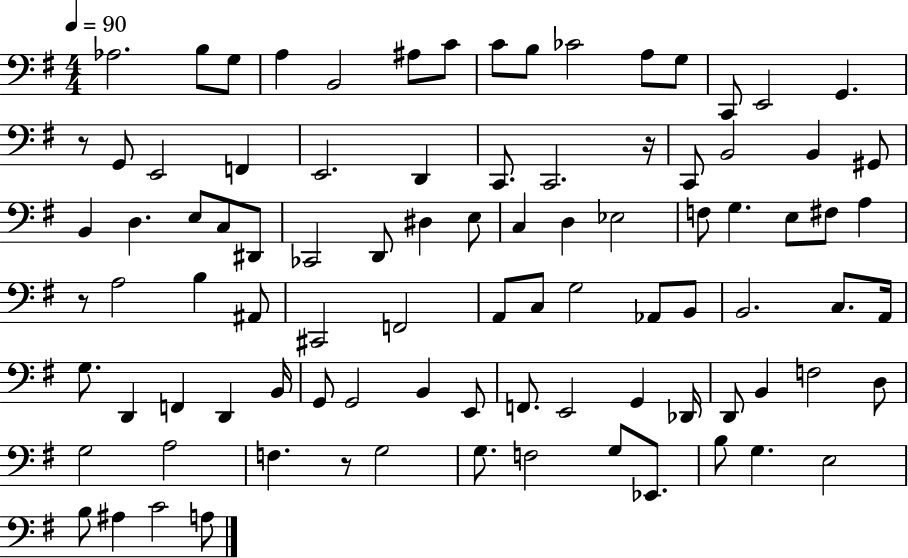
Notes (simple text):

Ab3/h. B3/e G3/e A3/q B2/h A#3/e C4/e C4/e B3/e Cb4/h A3/e G3/e C2/e E2/h G2/q. R/e G2/e E2/h F2/q E2/h. D2/q C2/e. C2/h. R/s C2/e B2/h B2/q G#2/e B2/q D3/q. E3/e C3/e D#2/e Cb2/h D2/e D#3/q E3/e C3/q D3/q Eb3/h F3/e G3/q. E3/e F#3/e A3/q R/e A3/h B3/q A#2/e C#2/h F2/h A2/e C3/e G3/h Ab2/e B2/e B2/h. C3/e. A2/s G3/e. D2/q F2/q D2/q B2/s G2/e G2/h B2/q E2/e F2/e. E2/h G2/q Db2/s D2/e B2/q F3/h D3/e G3/h A3/h F3/q. R/e G3/h G3/e. F3/h G3/e Eb2/e. B3/e G3/q. E3/h B3/e A#3/q C4/h A3/e